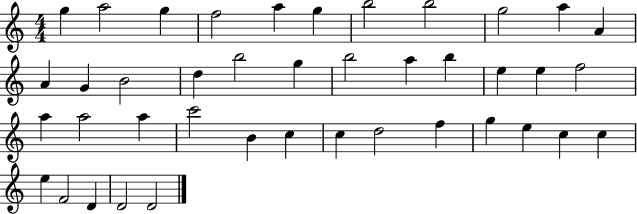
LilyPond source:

{
  \clef treble
  \numericTimeSignature
  \time 4/4
  \key c \major
  g''4 a''2 g''4 | f''2 a''4 g''4 | b''2 b''2 | g''2 a''4 a'4 | \break a'4 g'4 b'2 | d''4 b''2 g''4 | b''2 a''4 b''4 | e''4 e''4 f''2 | \break a''4 a''2 a''4 | c'''2 b'4 c''4 | c''4 d''2 f''4 | g''4 e''4 c''4 c''4 | \break e''4 f'2 d'4 | d'2 d'2 | \bar "|."
}